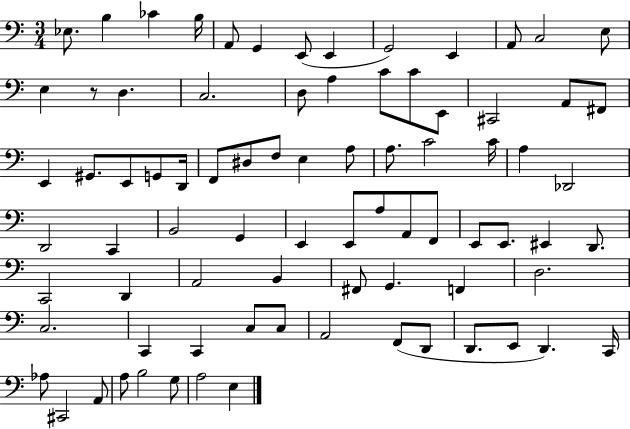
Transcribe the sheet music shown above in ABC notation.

X:1
T:
M:3/4
L:1/8
K:C clef=bass
_E,3/2 B,2 _C2 B,/2 | A,, G,,2 (E,, E,,2 | G,,4) E,,2 | A,, C,4 E, |
E,2 z D,3 | C,6 | D, A,2 C C E,, | ^C,,4 A,, ^F,, |
E,,2 ^G,,3/2 E,, =G,, D,,/2 | F,, ^D, F, E,2 A, | A,3/2 C4 C/2 | A,2 _D,,4 |
D,,4 C,,2 | B,,4 G,,2 | E,,2 E,, A, A,, F,, | E,, E,,3/2 ^E,,2 D,,3/2 |
C,,4 D,,2 | A,,4 B,,2 | ^F,, G,,3 =F,,2 | D,6 |
C,6 | C,,2 C,,2 C, C, | A,,4 (F,, D,, | D,,3/2 E,, D,,3) C,,/2 |
_A, ^C,,4 =A,, | A, B,4 G, | A,4 E,2 |]